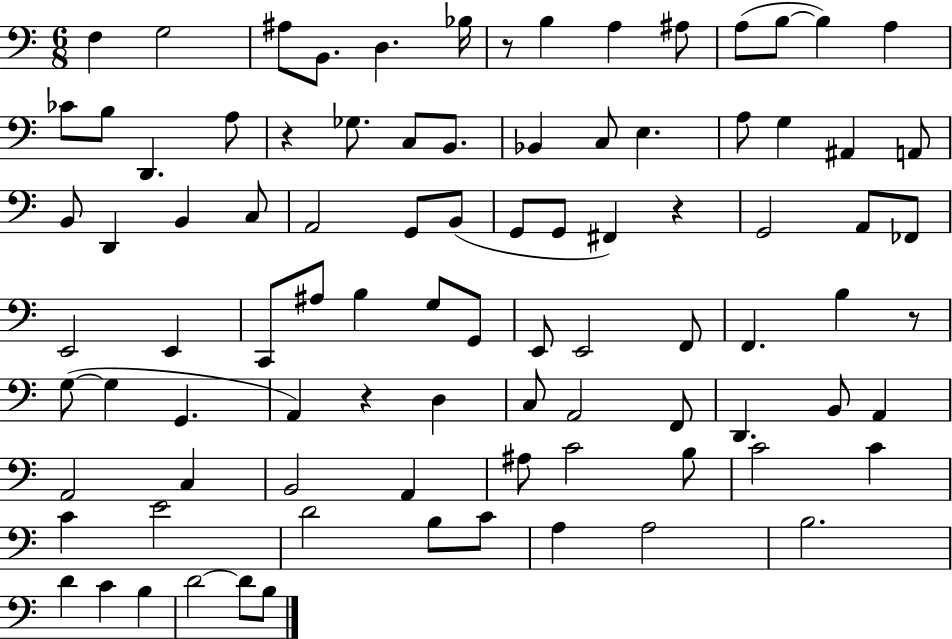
{
  \clef bass
  \numericTimeSignature
  \time 6/8
  \key c \major
  f4 g2 | ais8 b,8. d4. bes16 | r8 b4 a4 ais8 | a8( b8~ b4) a4 | \break ces'8 b8 d,4. a8 | r4 ges8. c8 b,8. | bes,4 c8 e4. | a8 g4 ais,4 a,8 | \break b,8 d,4 b,4 c8 | a,2 g,8 b,8( | g,8 g,8 fis,4) r4 | g,2 a,8 fes,8 | \break e,2 e,4 | c,8 ais8 b4 g8 g,8 | e,8 e,2 f,8 | f,4. b4 r8 | \break g8~( g4 g,4. | a,4) r4 d4 | c8 a,2 f,8 | d,4. b,8 a,4 | \break a,2 c4 | b,2 a,4 | ais8 c'2 b8 | c'2 c'4 | \break c'4 e'2 | d'2 b8 c'8 | a4 a2 | b2. | \break d'4 c'4 b4 | d'2~ d'8 b8 | \bar "|."
}